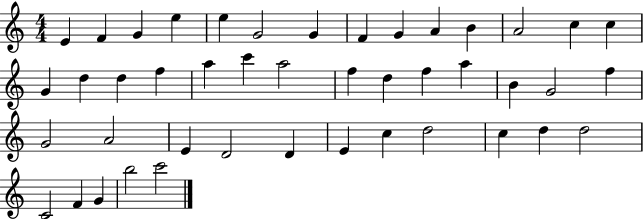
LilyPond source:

{
  \clef treble
  \numericTimeSignature
  \time 4/4
  \key c \major
  e'4 f'4 g'4 e''4 | e''4 g'2 g'4 | f'4 g'4 a'4 b'4 | a'2 c''4 c''4 | \break g'4 d''4 d''4 f''4 | a''4 c'''4 a''2 | f''4 d''4 f''4 a''4 | b'4 g'2 f''4 | \break g'2 a'2 | e'4 d'2 d'4 | e'4 c''4 d''2 | c''4 d''4 d''2 | \break c'2 f'4 g'4 | b''2 c'''2 | \bar "|."
}